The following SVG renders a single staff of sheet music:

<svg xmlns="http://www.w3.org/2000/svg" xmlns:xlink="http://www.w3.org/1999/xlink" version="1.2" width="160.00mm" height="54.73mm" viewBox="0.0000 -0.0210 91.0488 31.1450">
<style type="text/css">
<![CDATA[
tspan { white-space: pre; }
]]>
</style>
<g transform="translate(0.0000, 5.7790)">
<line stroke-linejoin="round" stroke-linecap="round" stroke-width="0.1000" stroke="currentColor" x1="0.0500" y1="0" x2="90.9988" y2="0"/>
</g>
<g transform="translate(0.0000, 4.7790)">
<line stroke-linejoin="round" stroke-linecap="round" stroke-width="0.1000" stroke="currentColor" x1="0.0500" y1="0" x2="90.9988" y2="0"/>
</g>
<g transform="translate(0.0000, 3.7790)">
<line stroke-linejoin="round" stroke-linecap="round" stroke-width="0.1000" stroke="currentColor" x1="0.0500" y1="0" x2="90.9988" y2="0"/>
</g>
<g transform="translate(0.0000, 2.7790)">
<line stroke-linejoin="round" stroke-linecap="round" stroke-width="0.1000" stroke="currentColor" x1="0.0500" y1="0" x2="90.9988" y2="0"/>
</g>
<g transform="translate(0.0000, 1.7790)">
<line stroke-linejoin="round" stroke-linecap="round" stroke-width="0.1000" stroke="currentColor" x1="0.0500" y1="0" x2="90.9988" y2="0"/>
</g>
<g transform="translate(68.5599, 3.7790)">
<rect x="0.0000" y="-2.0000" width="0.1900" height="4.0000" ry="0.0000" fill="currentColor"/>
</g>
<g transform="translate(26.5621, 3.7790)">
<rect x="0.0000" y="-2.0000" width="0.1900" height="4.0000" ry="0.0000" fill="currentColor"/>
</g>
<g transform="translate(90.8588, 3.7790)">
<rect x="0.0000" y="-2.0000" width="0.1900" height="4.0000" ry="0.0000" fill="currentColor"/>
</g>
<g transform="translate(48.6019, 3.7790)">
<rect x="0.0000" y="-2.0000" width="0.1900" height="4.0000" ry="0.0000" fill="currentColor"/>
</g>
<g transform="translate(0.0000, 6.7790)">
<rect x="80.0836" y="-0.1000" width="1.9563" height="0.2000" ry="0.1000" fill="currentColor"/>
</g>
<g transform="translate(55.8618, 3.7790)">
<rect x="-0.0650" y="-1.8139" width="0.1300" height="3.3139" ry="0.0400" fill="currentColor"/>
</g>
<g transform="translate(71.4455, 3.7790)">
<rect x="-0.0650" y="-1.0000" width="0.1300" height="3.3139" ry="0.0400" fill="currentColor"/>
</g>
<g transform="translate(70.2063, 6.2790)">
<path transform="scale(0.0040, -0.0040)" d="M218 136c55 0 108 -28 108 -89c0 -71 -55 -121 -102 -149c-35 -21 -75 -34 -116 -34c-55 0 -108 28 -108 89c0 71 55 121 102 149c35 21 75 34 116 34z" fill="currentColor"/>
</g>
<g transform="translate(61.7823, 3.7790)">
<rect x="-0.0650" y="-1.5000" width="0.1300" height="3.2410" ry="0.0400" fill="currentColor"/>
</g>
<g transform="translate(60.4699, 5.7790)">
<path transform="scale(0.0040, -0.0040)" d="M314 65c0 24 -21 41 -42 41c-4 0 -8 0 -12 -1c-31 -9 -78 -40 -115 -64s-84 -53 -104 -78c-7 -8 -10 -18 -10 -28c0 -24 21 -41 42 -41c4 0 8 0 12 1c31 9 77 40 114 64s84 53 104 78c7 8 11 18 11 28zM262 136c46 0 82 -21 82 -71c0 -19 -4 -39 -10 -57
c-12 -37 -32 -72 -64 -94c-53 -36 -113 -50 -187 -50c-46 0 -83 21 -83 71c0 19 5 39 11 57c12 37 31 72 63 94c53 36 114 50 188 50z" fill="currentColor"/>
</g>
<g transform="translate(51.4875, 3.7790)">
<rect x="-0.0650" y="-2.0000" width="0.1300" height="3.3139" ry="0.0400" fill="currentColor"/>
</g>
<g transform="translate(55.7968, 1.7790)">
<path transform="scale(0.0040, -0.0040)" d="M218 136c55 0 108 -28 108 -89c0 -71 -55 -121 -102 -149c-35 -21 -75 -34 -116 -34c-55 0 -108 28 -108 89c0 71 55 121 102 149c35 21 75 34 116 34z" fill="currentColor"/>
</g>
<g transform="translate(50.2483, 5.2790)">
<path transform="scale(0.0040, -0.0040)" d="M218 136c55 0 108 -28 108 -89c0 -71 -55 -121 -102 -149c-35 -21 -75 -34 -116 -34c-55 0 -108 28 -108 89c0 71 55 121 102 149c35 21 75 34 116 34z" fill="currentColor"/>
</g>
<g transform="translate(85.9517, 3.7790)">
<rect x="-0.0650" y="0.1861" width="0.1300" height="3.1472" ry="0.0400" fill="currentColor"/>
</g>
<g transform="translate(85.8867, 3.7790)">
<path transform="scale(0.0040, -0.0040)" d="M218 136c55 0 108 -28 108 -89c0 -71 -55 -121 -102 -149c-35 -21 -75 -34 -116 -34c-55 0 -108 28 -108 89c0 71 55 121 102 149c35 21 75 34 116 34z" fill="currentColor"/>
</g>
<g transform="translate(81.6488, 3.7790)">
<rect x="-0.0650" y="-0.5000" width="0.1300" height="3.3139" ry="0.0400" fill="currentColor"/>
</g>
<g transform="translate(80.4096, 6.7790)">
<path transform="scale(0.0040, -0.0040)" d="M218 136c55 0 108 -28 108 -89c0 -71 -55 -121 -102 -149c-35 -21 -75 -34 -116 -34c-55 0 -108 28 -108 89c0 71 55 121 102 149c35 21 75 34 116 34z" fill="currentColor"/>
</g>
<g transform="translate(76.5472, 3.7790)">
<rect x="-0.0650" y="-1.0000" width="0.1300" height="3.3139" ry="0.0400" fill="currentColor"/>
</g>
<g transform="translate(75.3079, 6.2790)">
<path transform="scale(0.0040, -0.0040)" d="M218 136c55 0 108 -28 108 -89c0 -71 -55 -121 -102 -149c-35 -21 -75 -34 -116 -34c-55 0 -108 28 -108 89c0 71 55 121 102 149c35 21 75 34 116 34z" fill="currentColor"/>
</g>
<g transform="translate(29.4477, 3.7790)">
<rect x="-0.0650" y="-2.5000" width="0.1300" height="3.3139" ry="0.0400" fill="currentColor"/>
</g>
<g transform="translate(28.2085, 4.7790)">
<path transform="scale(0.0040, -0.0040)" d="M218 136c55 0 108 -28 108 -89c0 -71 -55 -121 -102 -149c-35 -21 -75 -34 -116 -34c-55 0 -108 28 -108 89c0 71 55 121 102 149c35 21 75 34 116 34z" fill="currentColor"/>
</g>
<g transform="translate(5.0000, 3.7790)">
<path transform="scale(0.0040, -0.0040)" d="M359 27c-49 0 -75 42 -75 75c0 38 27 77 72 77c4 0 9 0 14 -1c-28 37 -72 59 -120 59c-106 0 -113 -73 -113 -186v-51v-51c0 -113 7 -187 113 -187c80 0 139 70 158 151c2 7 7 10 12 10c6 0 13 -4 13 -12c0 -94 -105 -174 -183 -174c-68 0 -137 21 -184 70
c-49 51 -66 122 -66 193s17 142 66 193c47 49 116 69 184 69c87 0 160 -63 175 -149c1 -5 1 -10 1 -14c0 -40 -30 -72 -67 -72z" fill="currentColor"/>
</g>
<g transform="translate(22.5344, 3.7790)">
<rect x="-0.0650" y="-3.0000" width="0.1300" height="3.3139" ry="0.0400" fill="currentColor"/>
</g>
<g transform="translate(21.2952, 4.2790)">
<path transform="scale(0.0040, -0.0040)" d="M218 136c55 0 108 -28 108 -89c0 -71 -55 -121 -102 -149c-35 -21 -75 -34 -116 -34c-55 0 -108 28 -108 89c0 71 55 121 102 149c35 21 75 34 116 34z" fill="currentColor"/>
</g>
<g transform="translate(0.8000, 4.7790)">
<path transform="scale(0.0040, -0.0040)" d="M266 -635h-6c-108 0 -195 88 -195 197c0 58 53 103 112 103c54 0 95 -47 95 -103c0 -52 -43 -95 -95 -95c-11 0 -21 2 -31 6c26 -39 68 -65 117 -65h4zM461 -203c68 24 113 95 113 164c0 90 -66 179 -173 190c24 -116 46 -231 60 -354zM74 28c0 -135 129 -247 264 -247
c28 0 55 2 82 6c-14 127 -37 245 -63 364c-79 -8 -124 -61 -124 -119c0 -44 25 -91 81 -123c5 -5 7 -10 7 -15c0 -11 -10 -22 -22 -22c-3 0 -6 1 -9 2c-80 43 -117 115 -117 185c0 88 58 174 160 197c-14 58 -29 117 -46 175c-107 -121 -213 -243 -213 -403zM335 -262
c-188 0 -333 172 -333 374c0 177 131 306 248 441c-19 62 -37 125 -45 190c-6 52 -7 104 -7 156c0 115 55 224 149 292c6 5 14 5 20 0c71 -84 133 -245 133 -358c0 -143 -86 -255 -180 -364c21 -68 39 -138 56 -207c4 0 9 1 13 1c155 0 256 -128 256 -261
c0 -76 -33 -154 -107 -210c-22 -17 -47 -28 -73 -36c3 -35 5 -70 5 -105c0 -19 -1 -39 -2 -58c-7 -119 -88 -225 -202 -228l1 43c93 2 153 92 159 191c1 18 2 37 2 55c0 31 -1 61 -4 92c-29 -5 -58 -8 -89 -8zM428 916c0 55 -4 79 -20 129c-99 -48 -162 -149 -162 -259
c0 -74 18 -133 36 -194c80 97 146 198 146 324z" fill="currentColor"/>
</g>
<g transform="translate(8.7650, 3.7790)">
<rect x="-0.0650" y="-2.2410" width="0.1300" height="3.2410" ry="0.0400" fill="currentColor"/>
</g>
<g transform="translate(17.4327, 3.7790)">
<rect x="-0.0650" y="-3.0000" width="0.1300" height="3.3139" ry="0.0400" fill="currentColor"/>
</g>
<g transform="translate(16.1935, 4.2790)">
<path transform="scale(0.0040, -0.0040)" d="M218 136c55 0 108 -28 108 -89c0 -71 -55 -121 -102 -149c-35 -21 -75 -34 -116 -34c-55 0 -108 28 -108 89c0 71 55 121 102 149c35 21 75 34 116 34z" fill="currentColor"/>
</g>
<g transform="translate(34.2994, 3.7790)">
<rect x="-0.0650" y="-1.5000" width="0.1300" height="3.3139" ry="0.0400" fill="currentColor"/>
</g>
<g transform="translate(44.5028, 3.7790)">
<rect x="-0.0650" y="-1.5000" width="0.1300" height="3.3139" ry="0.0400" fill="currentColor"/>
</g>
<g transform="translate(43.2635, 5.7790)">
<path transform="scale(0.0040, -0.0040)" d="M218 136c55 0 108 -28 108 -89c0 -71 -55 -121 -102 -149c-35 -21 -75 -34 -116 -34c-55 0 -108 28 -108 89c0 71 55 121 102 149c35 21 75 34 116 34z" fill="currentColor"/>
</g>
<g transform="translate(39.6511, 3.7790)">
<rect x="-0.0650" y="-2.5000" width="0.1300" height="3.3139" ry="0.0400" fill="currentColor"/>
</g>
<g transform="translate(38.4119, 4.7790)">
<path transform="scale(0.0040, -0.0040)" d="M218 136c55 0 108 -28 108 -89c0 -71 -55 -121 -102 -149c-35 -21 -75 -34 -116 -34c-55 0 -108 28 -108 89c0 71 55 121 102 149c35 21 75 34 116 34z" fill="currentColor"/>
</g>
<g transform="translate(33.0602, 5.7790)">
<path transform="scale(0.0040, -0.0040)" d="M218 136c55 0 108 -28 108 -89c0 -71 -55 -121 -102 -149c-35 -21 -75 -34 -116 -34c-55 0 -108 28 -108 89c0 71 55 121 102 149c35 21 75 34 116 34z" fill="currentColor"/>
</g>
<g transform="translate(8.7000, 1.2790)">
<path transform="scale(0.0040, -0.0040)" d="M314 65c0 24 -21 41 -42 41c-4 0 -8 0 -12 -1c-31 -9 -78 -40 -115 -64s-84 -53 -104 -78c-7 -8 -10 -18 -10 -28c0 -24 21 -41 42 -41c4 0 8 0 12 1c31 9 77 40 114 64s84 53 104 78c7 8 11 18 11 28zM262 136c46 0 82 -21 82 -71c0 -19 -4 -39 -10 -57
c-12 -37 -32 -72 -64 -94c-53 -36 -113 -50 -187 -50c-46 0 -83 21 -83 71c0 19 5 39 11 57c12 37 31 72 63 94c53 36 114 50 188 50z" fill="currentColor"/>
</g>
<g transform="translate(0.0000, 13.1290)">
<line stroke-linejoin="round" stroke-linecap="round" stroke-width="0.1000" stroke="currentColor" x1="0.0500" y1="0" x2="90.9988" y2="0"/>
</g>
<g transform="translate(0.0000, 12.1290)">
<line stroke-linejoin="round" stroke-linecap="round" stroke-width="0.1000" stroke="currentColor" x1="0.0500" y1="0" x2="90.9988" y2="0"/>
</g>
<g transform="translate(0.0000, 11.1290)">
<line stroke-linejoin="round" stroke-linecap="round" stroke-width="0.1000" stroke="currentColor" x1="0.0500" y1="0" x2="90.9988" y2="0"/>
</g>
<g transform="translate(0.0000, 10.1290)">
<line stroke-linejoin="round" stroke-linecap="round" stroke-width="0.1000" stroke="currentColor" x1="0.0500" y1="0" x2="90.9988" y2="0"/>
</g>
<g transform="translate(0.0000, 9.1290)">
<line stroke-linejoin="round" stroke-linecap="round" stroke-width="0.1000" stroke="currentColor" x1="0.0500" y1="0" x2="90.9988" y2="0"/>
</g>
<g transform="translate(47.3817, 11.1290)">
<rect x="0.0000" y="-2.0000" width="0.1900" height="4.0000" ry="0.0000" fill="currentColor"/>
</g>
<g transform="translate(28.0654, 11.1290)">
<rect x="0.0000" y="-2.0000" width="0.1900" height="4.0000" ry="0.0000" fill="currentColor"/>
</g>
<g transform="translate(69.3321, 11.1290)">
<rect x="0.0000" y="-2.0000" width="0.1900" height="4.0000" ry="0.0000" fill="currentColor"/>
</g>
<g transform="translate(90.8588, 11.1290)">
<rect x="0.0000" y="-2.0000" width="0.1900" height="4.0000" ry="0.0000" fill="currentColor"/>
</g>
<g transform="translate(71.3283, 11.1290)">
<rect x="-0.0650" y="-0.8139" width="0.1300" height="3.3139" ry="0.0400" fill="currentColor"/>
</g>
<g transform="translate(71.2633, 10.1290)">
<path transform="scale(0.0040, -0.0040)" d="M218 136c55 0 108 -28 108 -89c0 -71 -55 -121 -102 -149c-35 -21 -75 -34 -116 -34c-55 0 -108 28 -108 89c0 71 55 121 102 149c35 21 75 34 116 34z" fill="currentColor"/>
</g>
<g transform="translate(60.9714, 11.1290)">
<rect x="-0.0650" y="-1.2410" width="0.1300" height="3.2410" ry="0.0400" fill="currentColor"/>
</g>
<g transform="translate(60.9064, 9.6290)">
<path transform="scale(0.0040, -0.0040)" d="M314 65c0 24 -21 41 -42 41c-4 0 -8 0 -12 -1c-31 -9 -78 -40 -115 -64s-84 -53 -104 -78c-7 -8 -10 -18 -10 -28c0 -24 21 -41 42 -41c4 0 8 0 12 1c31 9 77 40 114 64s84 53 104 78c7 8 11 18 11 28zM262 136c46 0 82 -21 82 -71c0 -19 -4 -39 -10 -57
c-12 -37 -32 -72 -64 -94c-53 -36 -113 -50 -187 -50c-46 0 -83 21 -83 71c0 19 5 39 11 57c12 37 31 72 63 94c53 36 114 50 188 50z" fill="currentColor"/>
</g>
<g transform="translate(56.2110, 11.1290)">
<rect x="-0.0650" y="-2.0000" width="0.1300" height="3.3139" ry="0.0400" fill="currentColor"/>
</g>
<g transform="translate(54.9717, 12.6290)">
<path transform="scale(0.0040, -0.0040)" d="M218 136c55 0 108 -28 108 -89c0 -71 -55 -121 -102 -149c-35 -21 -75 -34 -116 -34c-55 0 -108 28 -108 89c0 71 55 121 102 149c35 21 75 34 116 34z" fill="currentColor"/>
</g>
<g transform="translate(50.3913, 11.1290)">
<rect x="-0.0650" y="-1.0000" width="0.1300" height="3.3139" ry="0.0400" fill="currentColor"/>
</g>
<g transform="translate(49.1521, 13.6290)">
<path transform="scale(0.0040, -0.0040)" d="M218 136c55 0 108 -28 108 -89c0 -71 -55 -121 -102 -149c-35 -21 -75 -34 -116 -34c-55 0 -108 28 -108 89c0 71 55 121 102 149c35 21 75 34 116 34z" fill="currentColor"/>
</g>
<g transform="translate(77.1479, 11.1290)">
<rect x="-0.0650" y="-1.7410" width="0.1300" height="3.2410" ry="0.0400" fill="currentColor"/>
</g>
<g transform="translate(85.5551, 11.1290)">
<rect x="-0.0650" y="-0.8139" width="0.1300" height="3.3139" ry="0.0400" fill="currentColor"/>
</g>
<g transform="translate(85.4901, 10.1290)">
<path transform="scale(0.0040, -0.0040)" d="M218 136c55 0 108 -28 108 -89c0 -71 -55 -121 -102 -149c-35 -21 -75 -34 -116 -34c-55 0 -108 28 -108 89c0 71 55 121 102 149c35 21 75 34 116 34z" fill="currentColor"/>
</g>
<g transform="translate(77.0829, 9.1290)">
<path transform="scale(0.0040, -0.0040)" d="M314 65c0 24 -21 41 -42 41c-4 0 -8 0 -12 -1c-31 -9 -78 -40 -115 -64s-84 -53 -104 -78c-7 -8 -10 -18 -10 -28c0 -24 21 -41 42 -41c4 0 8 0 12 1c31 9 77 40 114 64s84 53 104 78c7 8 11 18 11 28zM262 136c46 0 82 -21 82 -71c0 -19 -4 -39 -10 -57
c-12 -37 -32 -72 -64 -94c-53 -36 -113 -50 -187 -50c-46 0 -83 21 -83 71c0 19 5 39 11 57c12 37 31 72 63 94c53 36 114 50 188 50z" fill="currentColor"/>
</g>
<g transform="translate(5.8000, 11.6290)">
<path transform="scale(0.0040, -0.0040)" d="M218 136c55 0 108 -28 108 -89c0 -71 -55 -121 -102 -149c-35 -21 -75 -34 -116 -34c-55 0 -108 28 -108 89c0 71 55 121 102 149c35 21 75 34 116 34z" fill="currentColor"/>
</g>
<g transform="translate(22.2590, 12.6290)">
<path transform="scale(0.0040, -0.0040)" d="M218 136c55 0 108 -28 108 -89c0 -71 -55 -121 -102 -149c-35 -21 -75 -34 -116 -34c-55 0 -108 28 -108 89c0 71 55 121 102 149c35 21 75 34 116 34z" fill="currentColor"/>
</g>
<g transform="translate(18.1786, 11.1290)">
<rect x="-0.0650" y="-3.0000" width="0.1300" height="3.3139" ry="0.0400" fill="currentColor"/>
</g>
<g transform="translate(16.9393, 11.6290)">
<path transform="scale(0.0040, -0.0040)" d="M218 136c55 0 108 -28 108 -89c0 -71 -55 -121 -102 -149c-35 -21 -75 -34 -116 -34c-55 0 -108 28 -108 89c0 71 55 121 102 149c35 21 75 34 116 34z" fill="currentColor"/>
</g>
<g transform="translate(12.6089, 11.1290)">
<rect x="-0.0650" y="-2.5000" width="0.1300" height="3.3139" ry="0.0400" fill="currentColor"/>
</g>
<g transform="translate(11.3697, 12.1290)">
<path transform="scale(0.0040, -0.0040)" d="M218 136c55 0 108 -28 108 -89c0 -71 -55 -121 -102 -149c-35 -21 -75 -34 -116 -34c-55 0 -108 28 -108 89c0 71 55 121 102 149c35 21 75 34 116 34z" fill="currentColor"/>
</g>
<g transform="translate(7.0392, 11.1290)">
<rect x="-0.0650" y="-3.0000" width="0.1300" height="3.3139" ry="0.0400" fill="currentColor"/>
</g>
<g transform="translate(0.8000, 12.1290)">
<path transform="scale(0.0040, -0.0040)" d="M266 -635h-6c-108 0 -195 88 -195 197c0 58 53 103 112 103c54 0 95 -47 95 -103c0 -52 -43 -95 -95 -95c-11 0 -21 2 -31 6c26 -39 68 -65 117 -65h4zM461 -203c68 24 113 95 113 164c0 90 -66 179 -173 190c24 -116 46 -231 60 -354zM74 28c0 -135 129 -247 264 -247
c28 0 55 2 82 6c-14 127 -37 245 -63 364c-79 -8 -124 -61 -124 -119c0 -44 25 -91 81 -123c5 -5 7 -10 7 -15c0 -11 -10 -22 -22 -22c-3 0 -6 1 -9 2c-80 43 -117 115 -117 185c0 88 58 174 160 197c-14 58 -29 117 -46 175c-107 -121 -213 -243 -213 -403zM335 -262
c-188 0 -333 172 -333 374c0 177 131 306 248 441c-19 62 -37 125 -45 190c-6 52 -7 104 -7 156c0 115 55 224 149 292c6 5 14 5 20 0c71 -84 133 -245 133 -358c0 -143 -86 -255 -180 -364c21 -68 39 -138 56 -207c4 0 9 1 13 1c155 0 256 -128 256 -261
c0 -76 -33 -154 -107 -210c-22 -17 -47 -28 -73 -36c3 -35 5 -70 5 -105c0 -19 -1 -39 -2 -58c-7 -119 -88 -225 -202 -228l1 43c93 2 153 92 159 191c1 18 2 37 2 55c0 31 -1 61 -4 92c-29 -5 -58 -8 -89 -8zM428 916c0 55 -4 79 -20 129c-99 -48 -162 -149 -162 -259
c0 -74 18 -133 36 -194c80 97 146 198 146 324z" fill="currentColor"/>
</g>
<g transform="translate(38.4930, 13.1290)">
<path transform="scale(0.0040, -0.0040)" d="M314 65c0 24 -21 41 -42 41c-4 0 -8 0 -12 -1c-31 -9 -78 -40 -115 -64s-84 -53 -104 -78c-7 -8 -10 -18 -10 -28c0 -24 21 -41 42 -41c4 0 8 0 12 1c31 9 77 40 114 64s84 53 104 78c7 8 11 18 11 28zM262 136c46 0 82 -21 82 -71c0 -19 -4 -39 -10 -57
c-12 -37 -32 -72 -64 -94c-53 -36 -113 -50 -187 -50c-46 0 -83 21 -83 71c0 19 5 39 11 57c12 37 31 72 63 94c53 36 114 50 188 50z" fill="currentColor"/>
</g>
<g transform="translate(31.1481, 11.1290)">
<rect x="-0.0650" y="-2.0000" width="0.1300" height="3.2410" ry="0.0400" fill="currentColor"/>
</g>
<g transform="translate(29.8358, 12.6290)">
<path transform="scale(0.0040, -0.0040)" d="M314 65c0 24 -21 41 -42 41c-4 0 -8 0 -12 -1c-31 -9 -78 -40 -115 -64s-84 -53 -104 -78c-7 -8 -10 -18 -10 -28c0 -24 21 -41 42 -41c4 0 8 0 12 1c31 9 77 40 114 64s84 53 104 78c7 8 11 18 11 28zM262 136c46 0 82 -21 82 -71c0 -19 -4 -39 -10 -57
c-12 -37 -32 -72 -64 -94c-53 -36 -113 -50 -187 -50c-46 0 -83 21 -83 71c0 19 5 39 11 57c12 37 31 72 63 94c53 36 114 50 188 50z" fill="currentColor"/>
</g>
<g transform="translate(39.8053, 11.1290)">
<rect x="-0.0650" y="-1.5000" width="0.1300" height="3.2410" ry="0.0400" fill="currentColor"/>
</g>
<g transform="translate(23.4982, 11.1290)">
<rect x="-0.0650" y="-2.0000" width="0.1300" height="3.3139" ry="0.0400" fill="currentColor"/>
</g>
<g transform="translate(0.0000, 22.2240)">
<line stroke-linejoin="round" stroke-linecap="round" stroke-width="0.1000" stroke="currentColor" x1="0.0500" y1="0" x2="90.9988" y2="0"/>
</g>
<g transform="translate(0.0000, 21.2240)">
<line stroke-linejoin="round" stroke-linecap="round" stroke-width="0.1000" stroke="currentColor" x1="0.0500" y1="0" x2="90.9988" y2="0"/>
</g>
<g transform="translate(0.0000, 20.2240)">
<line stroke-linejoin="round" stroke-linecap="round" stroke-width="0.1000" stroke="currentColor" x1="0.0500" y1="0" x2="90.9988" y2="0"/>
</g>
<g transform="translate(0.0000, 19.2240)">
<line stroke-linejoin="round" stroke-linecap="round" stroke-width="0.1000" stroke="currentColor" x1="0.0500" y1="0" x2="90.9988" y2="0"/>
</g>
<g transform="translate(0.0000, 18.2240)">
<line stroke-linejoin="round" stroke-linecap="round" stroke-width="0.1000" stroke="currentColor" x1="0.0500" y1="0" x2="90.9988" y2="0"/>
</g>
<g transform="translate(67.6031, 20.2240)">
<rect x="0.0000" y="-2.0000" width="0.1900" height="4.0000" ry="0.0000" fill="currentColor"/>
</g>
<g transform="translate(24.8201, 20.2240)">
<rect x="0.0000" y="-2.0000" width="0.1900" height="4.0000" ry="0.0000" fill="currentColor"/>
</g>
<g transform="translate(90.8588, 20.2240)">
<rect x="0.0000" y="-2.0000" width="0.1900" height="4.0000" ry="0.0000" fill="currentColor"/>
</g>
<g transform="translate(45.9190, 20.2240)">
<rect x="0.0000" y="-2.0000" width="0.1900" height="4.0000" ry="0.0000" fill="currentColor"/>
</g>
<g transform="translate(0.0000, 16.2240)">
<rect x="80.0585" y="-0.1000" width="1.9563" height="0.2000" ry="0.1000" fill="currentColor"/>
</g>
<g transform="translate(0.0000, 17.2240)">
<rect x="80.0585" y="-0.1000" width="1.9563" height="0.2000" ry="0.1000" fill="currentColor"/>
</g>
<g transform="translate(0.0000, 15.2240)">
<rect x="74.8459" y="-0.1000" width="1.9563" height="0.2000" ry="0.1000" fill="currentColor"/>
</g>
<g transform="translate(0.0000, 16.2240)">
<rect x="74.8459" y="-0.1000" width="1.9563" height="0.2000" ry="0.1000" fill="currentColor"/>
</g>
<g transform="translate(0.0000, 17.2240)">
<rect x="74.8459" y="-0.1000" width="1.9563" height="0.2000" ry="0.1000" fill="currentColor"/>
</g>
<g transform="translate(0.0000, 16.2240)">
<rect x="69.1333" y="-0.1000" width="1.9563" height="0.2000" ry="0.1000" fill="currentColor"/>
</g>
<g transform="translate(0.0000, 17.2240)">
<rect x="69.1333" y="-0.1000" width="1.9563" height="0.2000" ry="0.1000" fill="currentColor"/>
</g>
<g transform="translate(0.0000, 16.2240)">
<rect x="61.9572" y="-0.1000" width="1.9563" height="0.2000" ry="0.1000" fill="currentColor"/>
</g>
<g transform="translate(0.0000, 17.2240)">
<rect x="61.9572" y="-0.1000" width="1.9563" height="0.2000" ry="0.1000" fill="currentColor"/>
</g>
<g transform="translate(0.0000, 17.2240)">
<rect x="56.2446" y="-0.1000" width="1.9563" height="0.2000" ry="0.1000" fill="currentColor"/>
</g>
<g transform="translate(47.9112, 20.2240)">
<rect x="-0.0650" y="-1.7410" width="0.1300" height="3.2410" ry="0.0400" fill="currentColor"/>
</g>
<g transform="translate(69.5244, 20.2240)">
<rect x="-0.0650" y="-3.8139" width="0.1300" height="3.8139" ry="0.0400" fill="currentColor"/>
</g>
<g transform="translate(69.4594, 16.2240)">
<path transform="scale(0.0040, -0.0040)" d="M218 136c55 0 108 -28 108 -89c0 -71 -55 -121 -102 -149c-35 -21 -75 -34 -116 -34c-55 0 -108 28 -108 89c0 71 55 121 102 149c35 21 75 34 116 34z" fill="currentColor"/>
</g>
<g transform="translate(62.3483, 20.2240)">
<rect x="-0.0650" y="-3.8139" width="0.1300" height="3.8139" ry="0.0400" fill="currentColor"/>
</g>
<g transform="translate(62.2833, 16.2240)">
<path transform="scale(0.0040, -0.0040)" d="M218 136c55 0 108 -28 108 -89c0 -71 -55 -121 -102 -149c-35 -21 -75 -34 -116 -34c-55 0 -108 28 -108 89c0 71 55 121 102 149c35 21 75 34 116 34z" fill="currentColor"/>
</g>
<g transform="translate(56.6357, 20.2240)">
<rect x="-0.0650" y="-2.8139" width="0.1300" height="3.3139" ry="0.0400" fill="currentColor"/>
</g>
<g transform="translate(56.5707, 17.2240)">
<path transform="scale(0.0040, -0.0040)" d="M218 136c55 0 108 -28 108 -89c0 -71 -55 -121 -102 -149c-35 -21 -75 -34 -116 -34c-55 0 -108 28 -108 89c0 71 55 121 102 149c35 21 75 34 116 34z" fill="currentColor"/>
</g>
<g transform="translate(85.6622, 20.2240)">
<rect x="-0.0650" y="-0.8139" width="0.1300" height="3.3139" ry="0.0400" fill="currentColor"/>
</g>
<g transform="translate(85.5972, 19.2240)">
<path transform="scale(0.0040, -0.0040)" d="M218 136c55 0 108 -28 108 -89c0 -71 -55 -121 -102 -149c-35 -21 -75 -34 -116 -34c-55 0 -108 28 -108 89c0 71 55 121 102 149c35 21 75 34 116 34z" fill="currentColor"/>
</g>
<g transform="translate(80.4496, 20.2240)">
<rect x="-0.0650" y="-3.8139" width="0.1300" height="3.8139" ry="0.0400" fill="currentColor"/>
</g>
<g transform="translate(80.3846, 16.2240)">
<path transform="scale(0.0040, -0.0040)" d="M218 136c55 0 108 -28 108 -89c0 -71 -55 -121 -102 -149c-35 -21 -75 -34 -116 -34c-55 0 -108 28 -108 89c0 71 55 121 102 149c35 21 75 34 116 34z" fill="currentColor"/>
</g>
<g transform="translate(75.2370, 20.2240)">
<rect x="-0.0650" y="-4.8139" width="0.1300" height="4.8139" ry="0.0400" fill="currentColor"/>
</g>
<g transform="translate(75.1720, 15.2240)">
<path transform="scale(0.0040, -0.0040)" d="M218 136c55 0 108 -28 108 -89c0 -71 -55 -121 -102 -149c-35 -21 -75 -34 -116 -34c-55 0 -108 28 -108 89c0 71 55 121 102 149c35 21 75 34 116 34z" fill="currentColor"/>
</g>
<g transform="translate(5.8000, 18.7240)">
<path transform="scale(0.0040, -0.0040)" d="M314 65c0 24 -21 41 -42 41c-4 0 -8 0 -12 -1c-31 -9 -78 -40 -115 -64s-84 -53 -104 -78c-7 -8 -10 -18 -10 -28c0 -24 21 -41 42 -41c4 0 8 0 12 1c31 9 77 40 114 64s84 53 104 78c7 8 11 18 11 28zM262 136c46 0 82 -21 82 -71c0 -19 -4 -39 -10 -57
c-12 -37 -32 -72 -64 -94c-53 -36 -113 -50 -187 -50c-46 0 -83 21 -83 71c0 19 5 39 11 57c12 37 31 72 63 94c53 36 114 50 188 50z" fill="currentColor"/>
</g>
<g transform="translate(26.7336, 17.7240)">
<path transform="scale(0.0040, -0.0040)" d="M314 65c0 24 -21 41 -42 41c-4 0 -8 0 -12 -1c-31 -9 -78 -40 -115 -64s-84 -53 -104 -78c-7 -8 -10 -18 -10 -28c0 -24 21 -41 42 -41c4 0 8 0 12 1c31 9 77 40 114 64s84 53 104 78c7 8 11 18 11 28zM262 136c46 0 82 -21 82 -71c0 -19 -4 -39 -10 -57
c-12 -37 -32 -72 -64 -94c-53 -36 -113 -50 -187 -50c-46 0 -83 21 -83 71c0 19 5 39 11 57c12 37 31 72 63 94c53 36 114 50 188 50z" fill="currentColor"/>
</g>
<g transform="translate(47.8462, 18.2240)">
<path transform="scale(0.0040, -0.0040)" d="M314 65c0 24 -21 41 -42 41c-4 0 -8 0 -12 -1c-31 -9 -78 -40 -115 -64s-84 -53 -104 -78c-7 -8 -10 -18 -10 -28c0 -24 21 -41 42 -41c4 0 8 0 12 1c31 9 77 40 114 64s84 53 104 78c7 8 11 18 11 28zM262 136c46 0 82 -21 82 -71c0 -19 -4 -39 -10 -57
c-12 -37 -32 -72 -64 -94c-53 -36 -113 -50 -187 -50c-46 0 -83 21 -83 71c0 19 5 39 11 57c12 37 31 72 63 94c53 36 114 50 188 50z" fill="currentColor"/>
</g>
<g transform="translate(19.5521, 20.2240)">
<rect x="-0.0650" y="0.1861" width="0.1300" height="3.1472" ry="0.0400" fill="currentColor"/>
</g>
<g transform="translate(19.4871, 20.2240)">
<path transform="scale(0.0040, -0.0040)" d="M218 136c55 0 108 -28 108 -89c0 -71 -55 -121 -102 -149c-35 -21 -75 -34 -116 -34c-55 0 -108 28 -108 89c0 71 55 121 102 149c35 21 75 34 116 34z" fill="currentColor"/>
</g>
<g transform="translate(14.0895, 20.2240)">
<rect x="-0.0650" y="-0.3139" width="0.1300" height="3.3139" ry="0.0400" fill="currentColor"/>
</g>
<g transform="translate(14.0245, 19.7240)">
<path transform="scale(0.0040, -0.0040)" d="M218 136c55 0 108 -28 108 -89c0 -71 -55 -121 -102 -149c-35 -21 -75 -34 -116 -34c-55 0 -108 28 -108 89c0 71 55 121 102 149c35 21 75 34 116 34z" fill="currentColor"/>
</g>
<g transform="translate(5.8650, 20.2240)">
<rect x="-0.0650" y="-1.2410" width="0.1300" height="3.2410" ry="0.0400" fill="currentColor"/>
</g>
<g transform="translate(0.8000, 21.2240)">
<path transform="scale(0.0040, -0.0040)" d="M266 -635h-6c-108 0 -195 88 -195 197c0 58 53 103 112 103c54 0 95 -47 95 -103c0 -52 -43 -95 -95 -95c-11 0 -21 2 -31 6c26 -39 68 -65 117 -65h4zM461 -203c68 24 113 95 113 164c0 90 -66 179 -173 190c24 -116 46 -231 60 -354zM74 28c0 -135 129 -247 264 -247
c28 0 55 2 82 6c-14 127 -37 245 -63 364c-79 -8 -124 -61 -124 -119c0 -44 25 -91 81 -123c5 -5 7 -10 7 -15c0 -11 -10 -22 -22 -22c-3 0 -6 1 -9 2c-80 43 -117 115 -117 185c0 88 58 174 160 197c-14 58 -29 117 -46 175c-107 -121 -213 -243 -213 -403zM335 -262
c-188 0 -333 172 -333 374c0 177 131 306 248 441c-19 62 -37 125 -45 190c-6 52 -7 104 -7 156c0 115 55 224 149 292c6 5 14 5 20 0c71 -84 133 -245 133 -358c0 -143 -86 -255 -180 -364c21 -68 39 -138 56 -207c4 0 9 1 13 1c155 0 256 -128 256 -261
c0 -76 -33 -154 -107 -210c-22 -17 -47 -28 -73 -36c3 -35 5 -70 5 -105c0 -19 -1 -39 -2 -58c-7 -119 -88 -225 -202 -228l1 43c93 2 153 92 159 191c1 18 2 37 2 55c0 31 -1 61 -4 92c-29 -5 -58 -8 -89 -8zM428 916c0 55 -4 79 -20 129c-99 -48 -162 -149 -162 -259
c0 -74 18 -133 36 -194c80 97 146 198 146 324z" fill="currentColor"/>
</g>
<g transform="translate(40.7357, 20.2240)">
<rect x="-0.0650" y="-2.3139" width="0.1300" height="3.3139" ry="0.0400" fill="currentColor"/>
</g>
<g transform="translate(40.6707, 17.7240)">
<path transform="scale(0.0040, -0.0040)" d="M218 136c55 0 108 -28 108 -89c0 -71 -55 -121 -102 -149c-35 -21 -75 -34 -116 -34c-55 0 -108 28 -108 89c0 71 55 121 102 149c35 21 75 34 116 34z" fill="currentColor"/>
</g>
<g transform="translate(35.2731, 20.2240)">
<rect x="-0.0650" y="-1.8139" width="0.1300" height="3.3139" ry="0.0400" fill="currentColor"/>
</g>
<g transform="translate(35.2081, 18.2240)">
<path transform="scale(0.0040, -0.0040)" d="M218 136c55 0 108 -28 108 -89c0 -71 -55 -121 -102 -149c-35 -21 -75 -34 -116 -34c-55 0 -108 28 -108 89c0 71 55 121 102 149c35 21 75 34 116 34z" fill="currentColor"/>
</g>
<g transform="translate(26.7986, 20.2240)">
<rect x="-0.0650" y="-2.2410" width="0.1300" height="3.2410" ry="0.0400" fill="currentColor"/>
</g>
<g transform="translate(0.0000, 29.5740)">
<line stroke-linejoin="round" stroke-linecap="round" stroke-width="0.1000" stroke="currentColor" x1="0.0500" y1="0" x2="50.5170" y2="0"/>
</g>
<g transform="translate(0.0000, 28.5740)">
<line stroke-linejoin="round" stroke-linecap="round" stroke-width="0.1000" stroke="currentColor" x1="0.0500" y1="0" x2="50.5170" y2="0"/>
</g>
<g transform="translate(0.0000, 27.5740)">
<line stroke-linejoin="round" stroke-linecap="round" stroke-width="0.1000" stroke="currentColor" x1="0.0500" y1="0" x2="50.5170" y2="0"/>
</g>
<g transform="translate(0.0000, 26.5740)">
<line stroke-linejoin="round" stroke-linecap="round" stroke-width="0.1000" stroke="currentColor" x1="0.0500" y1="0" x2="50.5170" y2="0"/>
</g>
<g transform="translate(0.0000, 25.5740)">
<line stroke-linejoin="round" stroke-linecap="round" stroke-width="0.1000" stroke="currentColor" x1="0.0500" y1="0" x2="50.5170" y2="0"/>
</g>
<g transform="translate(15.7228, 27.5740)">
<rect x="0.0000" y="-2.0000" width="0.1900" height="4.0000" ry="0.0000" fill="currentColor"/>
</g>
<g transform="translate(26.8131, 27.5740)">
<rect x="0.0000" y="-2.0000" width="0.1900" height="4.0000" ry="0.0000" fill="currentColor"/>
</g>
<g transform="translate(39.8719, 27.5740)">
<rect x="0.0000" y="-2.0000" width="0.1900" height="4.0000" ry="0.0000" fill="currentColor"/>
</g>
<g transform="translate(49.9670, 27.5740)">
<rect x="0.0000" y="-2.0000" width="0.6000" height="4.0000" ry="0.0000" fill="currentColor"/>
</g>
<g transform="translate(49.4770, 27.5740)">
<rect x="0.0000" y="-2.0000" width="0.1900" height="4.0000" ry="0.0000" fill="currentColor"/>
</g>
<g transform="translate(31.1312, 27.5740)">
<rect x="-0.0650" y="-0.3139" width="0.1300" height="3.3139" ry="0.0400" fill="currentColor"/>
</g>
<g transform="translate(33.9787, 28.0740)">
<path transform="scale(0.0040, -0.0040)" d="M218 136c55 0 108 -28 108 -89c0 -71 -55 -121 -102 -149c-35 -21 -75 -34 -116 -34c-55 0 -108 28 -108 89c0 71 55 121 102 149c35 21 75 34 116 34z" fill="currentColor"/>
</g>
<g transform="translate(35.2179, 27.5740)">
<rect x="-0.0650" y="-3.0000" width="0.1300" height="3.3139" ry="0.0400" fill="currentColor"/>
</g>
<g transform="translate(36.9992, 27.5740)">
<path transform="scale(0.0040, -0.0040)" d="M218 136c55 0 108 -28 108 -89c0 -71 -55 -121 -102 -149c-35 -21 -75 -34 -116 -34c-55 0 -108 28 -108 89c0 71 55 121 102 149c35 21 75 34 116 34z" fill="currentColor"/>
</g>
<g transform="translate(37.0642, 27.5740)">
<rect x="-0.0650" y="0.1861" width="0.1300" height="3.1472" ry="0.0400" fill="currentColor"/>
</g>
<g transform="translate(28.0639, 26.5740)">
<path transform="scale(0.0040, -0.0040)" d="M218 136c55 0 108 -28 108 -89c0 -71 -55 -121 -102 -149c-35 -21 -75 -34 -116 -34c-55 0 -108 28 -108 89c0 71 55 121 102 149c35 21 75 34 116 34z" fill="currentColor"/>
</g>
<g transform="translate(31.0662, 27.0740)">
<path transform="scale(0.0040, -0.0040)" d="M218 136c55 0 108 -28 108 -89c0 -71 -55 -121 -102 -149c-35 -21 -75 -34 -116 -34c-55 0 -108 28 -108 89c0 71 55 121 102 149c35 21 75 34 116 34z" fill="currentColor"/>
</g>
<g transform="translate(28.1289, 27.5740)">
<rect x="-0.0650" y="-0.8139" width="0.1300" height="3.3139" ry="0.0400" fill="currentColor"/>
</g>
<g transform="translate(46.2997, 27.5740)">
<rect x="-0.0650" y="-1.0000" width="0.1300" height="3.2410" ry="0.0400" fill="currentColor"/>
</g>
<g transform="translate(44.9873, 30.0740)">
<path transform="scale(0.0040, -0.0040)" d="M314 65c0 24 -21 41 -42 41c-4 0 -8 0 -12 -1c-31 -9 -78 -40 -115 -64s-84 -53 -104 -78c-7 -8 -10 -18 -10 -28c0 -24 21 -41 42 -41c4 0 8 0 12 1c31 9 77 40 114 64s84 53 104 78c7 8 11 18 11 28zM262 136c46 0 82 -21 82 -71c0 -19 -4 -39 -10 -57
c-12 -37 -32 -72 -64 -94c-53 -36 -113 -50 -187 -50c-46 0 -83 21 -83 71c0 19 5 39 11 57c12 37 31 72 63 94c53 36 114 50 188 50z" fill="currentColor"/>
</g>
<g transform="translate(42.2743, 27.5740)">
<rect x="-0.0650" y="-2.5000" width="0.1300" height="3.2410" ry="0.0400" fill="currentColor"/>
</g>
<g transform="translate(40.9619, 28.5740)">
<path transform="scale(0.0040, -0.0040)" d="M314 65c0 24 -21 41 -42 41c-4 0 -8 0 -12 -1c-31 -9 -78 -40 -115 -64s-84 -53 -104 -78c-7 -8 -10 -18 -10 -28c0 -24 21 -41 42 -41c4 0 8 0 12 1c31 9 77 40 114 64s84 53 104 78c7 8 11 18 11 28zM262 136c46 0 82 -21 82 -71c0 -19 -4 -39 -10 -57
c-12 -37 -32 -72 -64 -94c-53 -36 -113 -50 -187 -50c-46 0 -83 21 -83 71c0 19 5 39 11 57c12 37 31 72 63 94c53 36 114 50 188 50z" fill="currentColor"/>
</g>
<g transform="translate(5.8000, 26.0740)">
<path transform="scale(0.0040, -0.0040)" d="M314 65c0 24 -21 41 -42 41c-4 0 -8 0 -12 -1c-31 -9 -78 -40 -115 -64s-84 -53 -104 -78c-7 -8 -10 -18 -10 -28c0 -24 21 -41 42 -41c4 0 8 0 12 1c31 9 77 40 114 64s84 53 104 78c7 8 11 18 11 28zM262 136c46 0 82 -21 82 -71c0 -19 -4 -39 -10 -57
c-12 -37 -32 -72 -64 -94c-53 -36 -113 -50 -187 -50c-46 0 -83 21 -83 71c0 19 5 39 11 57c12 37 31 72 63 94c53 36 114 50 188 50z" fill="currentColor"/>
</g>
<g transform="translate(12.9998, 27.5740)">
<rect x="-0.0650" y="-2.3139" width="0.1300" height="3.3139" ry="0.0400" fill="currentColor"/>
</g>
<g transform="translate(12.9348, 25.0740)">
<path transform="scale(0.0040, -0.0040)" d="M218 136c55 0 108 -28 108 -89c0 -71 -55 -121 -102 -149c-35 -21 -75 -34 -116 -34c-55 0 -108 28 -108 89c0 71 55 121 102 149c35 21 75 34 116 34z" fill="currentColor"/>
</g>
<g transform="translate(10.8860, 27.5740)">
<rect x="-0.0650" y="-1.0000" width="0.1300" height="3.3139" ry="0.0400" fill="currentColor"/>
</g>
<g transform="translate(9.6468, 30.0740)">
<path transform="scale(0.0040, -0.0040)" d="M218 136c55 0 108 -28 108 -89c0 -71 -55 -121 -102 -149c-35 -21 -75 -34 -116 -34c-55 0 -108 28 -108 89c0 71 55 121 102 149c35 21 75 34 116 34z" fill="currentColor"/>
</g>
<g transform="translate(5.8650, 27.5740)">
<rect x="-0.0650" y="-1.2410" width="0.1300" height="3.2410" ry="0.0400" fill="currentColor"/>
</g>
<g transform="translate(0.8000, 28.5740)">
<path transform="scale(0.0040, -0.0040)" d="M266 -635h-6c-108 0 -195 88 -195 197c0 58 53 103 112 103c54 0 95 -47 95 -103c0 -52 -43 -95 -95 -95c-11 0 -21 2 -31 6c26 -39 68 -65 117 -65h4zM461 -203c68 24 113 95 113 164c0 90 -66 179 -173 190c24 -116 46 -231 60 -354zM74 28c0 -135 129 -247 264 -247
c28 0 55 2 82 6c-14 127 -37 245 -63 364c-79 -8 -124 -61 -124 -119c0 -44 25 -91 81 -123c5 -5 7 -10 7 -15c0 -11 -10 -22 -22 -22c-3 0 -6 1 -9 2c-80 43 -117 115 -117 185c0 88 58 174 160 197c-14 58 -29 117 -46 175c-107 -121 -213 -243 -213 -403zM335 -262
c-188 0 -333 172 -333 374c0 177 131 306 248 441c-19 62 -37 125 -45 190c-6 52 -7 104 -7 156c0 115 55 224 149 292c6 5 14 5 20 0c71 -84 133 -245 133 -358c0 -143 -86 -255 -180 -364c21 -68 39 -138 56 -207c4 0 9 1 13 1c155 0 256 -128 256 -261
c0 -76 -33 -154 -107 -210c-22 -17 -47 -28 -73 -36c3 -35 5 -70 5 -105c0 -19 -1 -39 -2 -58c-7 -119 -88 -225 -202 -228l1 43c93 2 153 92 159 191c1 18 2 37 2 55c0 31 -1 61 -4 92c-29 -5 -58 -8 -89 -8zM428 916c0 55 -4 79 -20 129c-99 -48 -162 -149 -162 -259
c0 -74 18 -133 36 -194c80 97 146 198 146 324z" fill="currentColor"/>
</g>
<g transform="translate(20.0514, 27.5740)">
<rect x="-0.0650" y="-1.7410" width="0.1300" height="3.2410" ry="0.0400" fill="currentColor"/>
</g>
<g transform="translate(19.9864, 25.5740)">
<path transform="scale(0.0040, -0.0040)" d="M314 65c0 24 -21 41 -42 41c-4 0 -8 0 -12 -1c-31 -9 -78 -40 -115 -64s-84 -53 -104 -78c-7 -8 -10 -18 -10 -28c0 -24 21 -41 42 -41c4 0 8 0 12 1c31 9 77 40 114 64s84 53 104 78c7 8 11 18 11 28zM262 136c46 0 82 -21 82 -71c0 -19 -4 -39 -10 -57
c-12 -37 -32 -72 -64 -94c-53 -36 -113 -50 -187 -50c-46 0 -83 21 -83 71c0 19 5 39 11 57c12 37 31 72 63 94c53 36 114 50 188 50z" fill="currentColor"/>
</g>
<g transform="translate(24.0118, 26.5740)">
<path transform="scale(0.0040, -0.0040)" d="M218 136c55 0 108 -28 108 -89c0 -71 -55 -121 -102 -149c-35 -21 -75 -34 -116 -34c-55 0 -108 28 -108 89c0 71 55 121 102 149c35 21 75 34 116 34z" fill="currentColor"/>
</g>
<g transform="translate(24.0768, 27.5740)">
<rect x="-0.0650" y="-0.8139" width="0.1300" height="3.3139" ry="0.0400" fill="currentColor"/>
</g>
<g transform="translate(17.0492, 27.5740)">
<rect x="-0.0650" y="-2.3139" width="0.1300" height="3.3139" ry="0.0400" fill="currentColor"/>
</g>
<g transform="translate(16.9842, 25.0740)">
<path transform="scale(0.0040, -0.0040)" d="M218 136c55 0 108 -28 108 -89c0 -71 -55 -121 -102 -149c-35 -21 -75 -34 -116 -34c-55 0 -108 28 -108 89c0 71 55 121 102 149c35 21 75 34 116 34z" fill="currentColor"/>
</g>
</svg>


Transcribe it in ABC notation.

X:1
T:
M:C
L:1/8
K:C
g4 A2 A2 | G2 E2 G2 E2 | F2 f2 E4 | D2 D2 C2 B2 |
A2 G2 A2 F2 | F4 E4 | D2 F2 e4 | d2 f4 d2 |
e4 c2 B2 | g4 f2 g2 | f4 a2 c'2 | c'2 e'2 c'2 d2 |
e4 D2 g2 | g2 f4 d2 | d2 c2 A2 B2 | G4 D4 |]